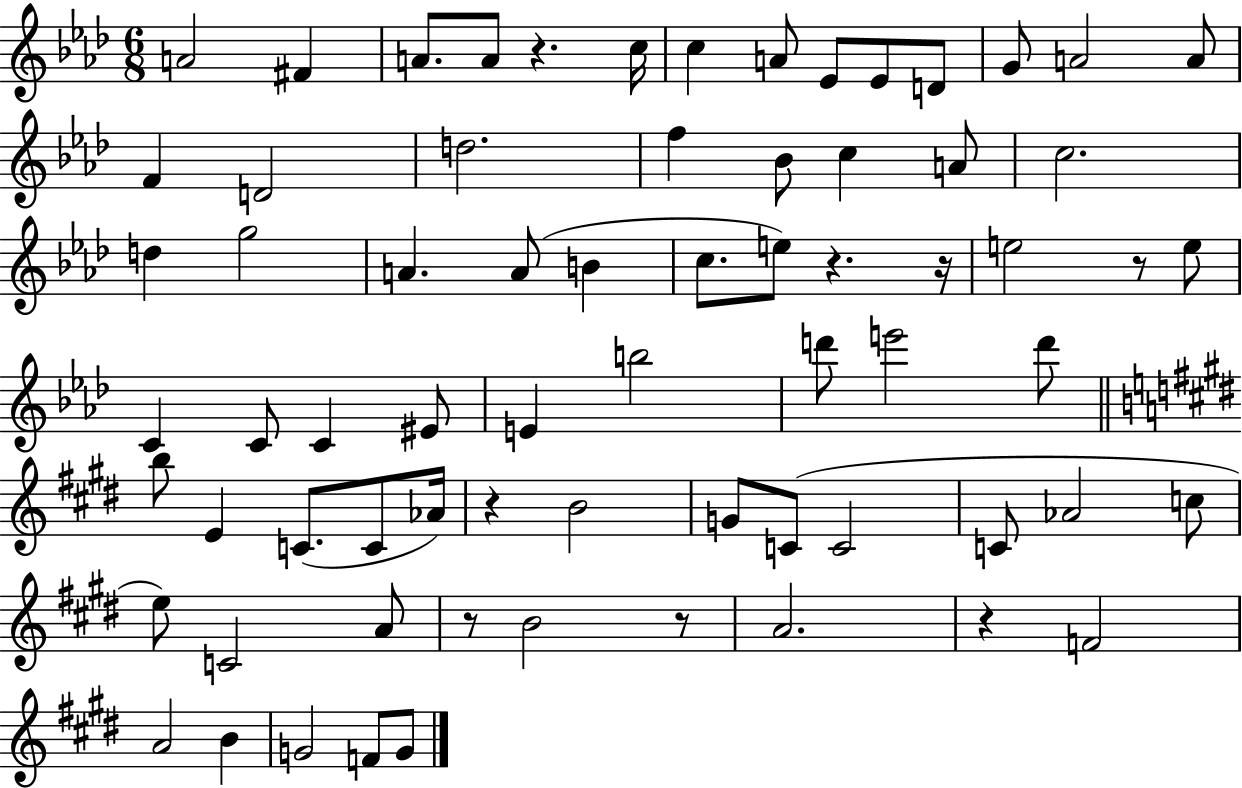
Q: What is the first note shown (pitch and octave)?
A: A4